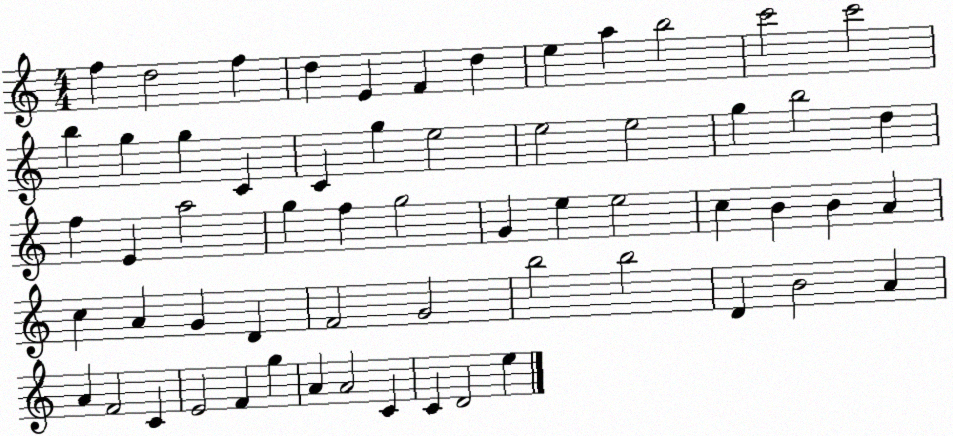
X:1
T:
M:4/4
L:1/8
K:C
f2 d4 f2 | d2 E2 F2 d2 | e2 a2 b4 | c'4 c'4 |
b2 g2 g2 C2 | C2 g2 e4 | e4 e4 | g2 b4 d2 |
f2 E2 a4 | g2 f2 g4 | G2 e2 e4 | c2 B2 B2 A2 |
c2 A2 G2 D2 | F4 G4 | b4 b4 | D2 B4 A2 |
A2 F4 C2 | E4 F2 g2 | A2 A4 C2 | C2 D4 e2 |]